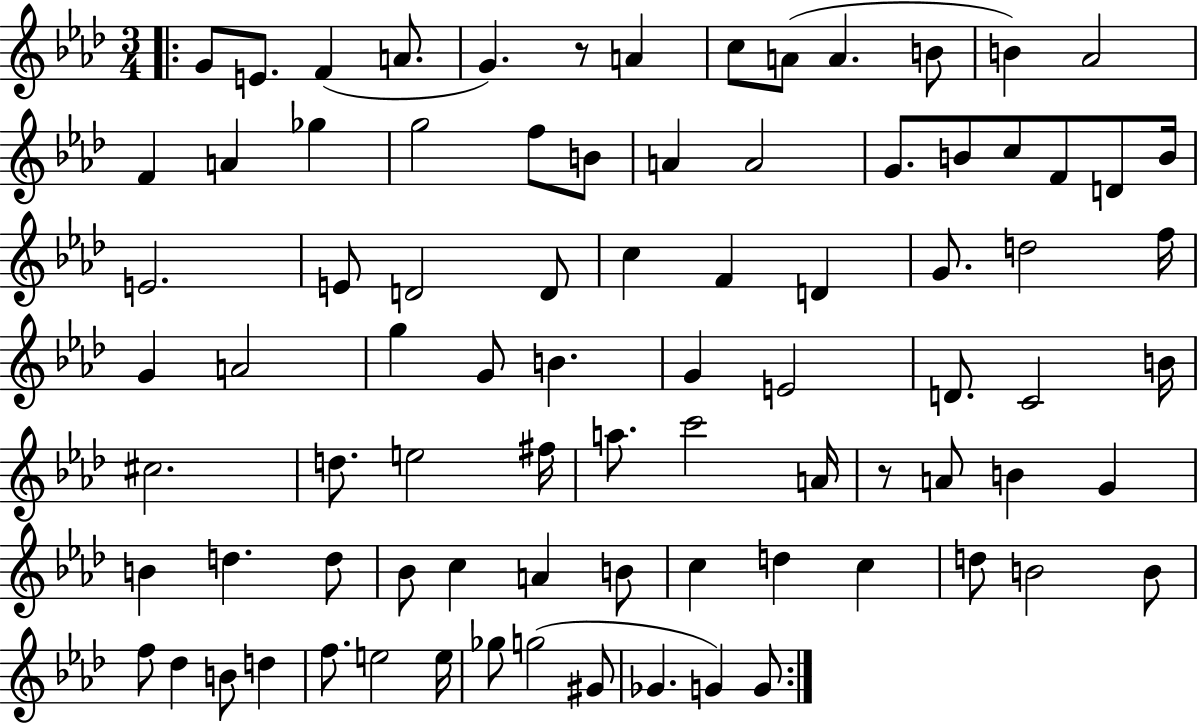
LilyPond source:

{
  \clef treble
  \numericTimeSignature
  \time 3/4
  \key aes \major
  \repeat volta 2 { \bar ".|:" g'8 e'8. f'4( a'8. | g'4.) r8 a'4 | c''8 a'8( a'4. b'8 | b'4) aes'2 | \break f'4 a'4 ges''4 | g''2 f''8 b'8 | a'4 a'2 | g'8. b'8 c''8 f'8 d'8 b'16 | \break e'2. | e'8 d'2 d'8 | c''4 f'4 d'4 | g'8. d''2 f''16 | \break g'4 a'2 | g''4 g'8 b'4. | g'4 e'2 | d'8. c'2 b'16 | \break cis''2. | d''8. e''2 fis''16 | a''8. c'''2 a'16 | r8 a'8 b'4 g'4 | \break b'4 d''4. d''8 | bes'8 c''4 a'4 b'8 | c''4 d''4 c''4 | d''8 b'2 b'8 | \break f''8 des''4 b'8 d''4 | f''8. e''2 e''16 | ges''8 g''2( gis'8 | ges'4. g'4) g'8 | \break }
}